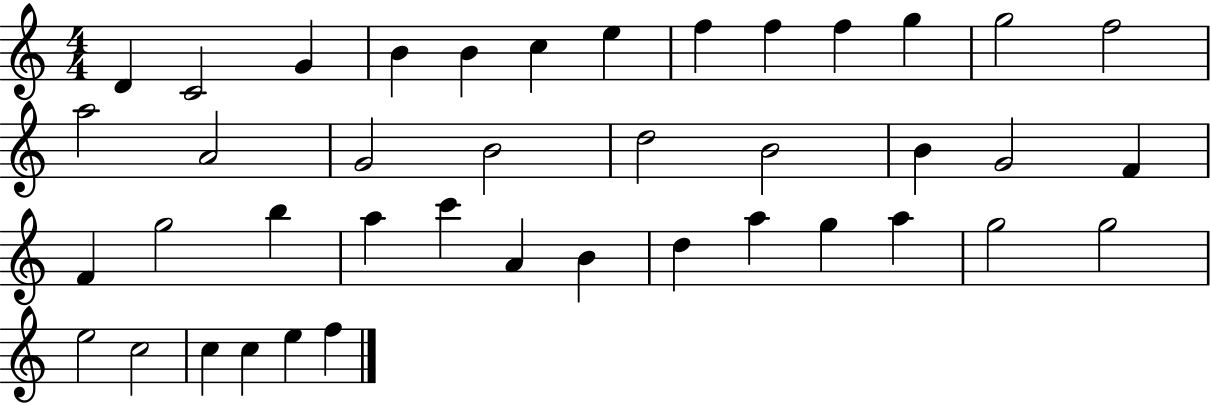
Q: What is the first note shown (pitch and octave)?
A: D4